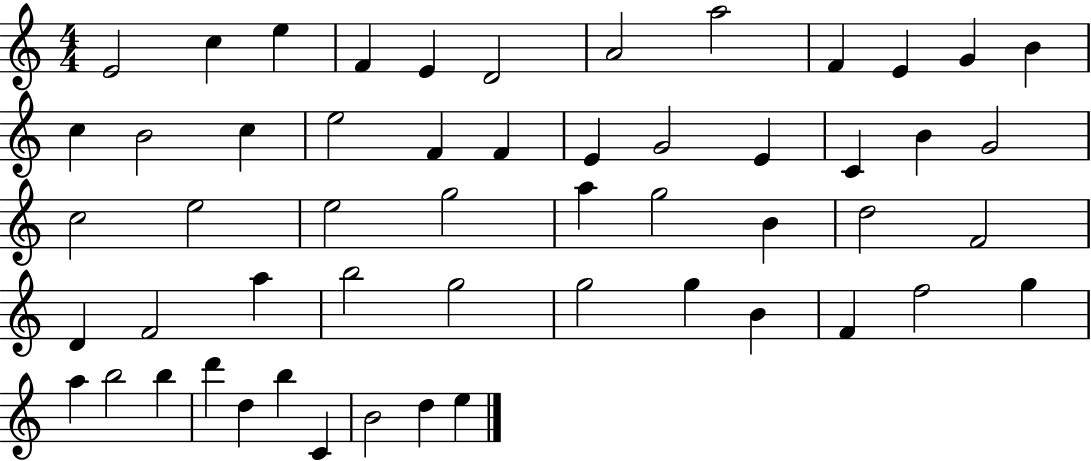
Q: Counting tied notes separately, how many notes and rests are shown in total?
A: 54